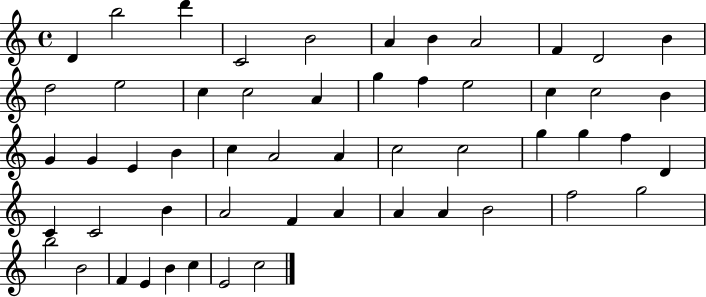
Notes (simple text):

D4/q B5/h D6/q C4/h B4/h A4/q B4/q A4/h F4/q D4/h B4/q D5/h E5/h C5/q C5/h A4/q G5/q F5/q E5/h C5/q C5/h B4/q G4/q G4/q E4/q B4/q C5/q A4/h A4/q C5/h C5/h G5/q G5/q F5/q D4/q C4/q C4/h B4/q A4/h F4/q A4/q A4/q A4/q B4/h F5/h G5/h B5/h B4/h F4/q E4/q B4/q C5/q E4/h C5/h